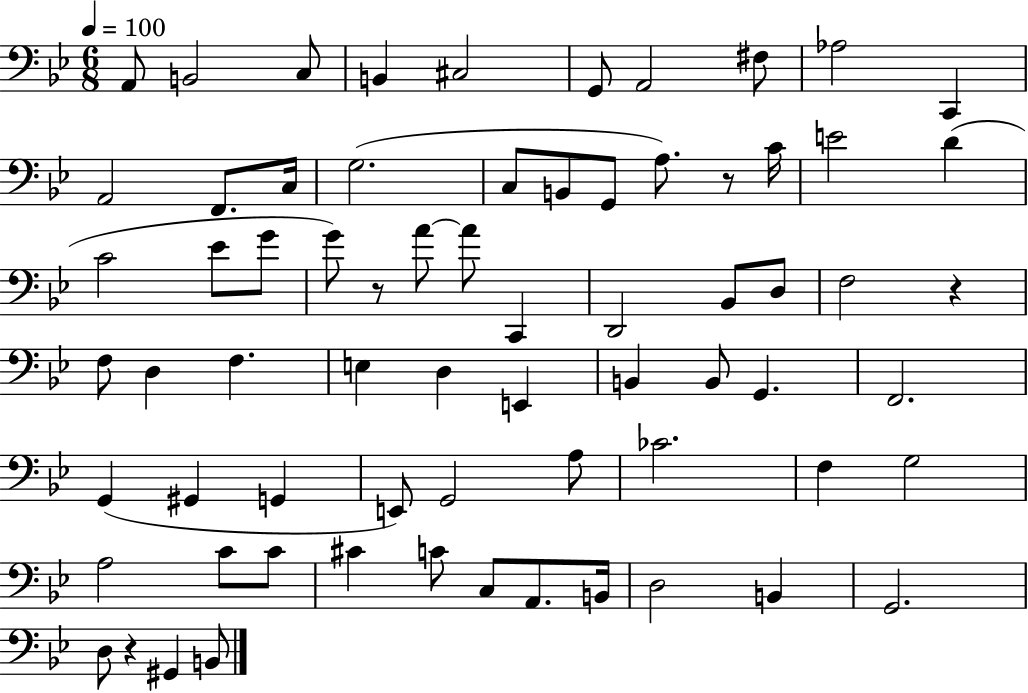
{
  \clef bass
  \numericTimeSignature
  \time 6/8
  \key bes \major
  \tempo 4 = 100
  a,8 b,2 c8 | b,4 cis2 | g,8 a,2 fis8 | aes2 c,4 | \break a,2 f,8. c16 | g2.( | c8 b,8 g,8 a8.) r8 c'16 | e'2 d'4( | \break c'2 ees'8 g'8 | g'8) r8 a'8~ a'8 c,4 | d,2 bes,8 d8 | f2 r4 | \break f8 d4 f4. | e4 d4 e,4 | b,4 b,8 g,4. | f,2. | \break g,4( gis,4 g,4 | e,8) g,2 a8 | ces'2. | f4 g2 | \break a2 c'8 c'8 | cis'4 c'8 c8 a,8. b,16 | d2 b,4 | g,2. | \break d8 r4 gis,4 b,8 | \bar "|."
}